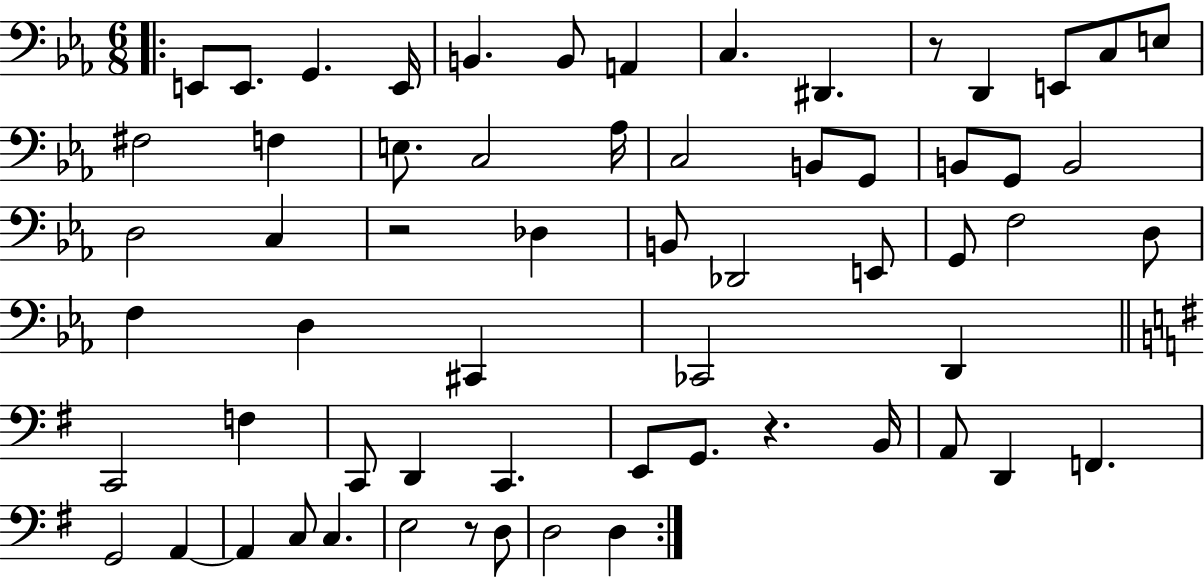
X:1
T:
M:6/8
L:1/8
K:Eb clef=bass
|: =E,, =E,,3/2 G,,3 =E,,/2 | =B,,3 =B,, =A,,2 | C,3 ^D,,3 | z D,,2 =E,, C, =E, |
^F,4 =F,2 | =E,3/2 C,4 A,/2 | C,4 =B,, G,, | =B,, G,, =B,,4 |
D,4 C,2 | z4 _D,2 | =B,, _D,,4 =E,, | G,, F,4 D, |
F,2 D,2 ^C,,2 | _C,,4 D,,2 ||
K:G clef=bass
C,,4 =F,2 | C,, D,,2 C,,3 | E,, G,,3/2 z3 B,,/2 | A,, D,,2 =F,,3 |
G,,4 A,,2- | A,,2 C, C,3 | E,4 z D, | D,4 D,2 :|